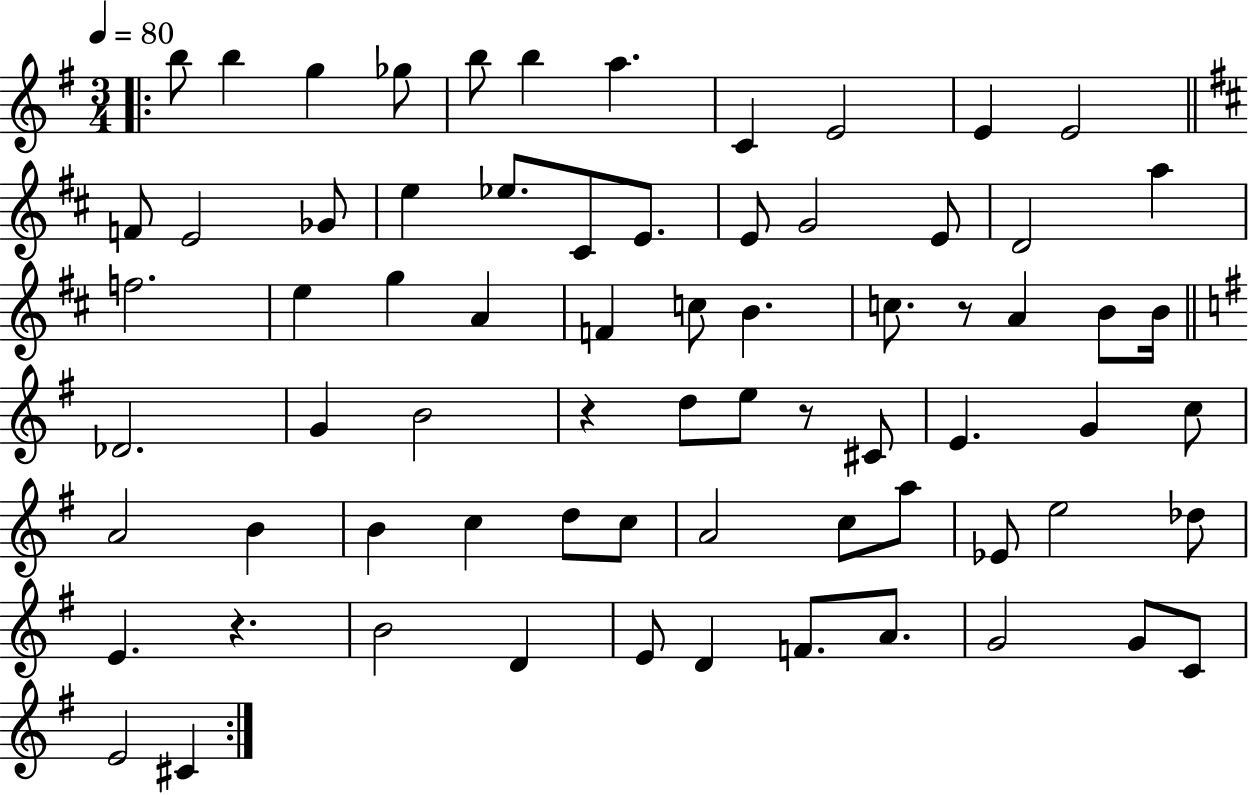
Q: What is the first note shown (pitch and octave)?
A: B5